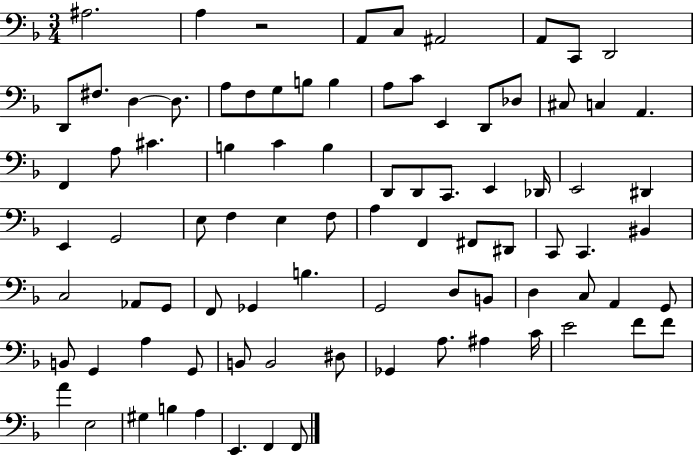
A#3/h. A3/q R/h A2/e C3/e A#2/h A2/e C2/e D2/h D2/e F#3/e. D3/q D3/e. A3/e F3/e G3/e B3/e B3/q A3/e C4/e E2/q D2/e Db3/e C#3/e C3/q A2/q. F2/q A3/e C#4/q. B3/q C4/q B3/q D2/e D2/e C2/e. E2/q Db2/s E2/h D#2/q E2/q G2/h E3/e F3/q E3/q F3/e A3/q F2/q F#2/e D#2/e C2/e C2/q. B#2/q C3/h Ab2/e G2/e F2/e Gb2/q B3/q. G2/h D3/e B2/e D3/q C3/e A2/q G2/e B2/e G2/q A3/q G2/e B2/e B2/h D#3/e Gb2/q A3/e. A#3/q C4/s E4/h F4/e F4/e A4/q E3/h G#3/q B3/q A3/q E2/q. F2/q F2/e